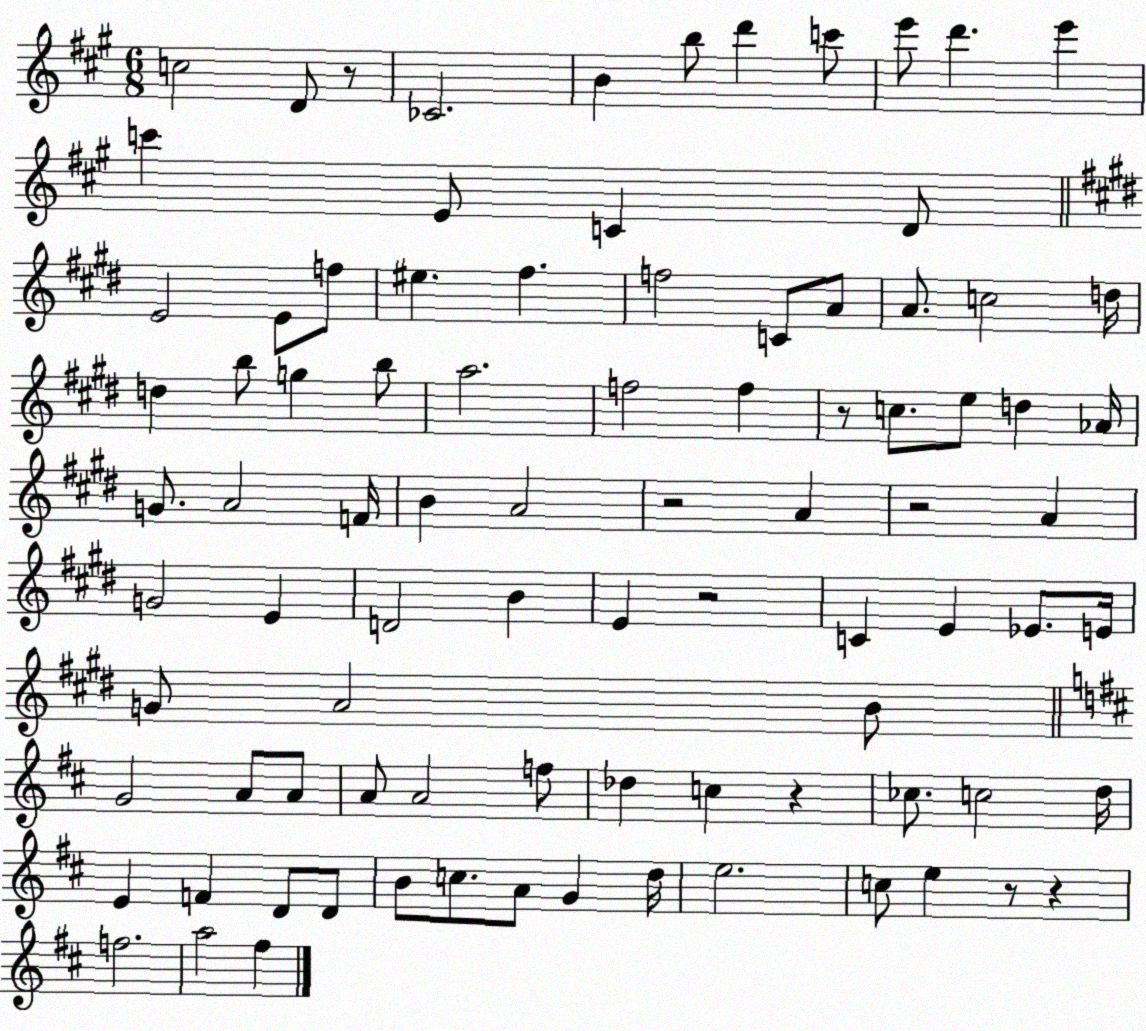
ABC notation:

X:1
T:
M:6/8
L:1/8
K:A
=c4 D z | _C6 | B2 b d'2 =c' | e' d'3 e'2 |
=c'2 E =C2 D ||
K:E
E4 E =f | ^e3 f3 | =f4 =C A | A3/2 =c4 =d/2 |
=d2 b =g2 b | a6 | =f4 =f2 | z =c3/2 e =d2 _A/2 |
=G3/2 A4 =F/2 | B2 A4 | z4 A2 | z4 A2 |
=G4 E2 | =D4 B2 | E2 z4 | =C2 E2 _E3/2 =E/2 |
=G A4 B ||
K:D
G4 A A | A A4 =f | _d2 =c2 z2 | _c3/2 =c4 d/2 |
E2 =F2 D D | B =c3/2 A G2 d/2 | e6 | =c e2 z z2 |
=f6 | a4 f2 |]